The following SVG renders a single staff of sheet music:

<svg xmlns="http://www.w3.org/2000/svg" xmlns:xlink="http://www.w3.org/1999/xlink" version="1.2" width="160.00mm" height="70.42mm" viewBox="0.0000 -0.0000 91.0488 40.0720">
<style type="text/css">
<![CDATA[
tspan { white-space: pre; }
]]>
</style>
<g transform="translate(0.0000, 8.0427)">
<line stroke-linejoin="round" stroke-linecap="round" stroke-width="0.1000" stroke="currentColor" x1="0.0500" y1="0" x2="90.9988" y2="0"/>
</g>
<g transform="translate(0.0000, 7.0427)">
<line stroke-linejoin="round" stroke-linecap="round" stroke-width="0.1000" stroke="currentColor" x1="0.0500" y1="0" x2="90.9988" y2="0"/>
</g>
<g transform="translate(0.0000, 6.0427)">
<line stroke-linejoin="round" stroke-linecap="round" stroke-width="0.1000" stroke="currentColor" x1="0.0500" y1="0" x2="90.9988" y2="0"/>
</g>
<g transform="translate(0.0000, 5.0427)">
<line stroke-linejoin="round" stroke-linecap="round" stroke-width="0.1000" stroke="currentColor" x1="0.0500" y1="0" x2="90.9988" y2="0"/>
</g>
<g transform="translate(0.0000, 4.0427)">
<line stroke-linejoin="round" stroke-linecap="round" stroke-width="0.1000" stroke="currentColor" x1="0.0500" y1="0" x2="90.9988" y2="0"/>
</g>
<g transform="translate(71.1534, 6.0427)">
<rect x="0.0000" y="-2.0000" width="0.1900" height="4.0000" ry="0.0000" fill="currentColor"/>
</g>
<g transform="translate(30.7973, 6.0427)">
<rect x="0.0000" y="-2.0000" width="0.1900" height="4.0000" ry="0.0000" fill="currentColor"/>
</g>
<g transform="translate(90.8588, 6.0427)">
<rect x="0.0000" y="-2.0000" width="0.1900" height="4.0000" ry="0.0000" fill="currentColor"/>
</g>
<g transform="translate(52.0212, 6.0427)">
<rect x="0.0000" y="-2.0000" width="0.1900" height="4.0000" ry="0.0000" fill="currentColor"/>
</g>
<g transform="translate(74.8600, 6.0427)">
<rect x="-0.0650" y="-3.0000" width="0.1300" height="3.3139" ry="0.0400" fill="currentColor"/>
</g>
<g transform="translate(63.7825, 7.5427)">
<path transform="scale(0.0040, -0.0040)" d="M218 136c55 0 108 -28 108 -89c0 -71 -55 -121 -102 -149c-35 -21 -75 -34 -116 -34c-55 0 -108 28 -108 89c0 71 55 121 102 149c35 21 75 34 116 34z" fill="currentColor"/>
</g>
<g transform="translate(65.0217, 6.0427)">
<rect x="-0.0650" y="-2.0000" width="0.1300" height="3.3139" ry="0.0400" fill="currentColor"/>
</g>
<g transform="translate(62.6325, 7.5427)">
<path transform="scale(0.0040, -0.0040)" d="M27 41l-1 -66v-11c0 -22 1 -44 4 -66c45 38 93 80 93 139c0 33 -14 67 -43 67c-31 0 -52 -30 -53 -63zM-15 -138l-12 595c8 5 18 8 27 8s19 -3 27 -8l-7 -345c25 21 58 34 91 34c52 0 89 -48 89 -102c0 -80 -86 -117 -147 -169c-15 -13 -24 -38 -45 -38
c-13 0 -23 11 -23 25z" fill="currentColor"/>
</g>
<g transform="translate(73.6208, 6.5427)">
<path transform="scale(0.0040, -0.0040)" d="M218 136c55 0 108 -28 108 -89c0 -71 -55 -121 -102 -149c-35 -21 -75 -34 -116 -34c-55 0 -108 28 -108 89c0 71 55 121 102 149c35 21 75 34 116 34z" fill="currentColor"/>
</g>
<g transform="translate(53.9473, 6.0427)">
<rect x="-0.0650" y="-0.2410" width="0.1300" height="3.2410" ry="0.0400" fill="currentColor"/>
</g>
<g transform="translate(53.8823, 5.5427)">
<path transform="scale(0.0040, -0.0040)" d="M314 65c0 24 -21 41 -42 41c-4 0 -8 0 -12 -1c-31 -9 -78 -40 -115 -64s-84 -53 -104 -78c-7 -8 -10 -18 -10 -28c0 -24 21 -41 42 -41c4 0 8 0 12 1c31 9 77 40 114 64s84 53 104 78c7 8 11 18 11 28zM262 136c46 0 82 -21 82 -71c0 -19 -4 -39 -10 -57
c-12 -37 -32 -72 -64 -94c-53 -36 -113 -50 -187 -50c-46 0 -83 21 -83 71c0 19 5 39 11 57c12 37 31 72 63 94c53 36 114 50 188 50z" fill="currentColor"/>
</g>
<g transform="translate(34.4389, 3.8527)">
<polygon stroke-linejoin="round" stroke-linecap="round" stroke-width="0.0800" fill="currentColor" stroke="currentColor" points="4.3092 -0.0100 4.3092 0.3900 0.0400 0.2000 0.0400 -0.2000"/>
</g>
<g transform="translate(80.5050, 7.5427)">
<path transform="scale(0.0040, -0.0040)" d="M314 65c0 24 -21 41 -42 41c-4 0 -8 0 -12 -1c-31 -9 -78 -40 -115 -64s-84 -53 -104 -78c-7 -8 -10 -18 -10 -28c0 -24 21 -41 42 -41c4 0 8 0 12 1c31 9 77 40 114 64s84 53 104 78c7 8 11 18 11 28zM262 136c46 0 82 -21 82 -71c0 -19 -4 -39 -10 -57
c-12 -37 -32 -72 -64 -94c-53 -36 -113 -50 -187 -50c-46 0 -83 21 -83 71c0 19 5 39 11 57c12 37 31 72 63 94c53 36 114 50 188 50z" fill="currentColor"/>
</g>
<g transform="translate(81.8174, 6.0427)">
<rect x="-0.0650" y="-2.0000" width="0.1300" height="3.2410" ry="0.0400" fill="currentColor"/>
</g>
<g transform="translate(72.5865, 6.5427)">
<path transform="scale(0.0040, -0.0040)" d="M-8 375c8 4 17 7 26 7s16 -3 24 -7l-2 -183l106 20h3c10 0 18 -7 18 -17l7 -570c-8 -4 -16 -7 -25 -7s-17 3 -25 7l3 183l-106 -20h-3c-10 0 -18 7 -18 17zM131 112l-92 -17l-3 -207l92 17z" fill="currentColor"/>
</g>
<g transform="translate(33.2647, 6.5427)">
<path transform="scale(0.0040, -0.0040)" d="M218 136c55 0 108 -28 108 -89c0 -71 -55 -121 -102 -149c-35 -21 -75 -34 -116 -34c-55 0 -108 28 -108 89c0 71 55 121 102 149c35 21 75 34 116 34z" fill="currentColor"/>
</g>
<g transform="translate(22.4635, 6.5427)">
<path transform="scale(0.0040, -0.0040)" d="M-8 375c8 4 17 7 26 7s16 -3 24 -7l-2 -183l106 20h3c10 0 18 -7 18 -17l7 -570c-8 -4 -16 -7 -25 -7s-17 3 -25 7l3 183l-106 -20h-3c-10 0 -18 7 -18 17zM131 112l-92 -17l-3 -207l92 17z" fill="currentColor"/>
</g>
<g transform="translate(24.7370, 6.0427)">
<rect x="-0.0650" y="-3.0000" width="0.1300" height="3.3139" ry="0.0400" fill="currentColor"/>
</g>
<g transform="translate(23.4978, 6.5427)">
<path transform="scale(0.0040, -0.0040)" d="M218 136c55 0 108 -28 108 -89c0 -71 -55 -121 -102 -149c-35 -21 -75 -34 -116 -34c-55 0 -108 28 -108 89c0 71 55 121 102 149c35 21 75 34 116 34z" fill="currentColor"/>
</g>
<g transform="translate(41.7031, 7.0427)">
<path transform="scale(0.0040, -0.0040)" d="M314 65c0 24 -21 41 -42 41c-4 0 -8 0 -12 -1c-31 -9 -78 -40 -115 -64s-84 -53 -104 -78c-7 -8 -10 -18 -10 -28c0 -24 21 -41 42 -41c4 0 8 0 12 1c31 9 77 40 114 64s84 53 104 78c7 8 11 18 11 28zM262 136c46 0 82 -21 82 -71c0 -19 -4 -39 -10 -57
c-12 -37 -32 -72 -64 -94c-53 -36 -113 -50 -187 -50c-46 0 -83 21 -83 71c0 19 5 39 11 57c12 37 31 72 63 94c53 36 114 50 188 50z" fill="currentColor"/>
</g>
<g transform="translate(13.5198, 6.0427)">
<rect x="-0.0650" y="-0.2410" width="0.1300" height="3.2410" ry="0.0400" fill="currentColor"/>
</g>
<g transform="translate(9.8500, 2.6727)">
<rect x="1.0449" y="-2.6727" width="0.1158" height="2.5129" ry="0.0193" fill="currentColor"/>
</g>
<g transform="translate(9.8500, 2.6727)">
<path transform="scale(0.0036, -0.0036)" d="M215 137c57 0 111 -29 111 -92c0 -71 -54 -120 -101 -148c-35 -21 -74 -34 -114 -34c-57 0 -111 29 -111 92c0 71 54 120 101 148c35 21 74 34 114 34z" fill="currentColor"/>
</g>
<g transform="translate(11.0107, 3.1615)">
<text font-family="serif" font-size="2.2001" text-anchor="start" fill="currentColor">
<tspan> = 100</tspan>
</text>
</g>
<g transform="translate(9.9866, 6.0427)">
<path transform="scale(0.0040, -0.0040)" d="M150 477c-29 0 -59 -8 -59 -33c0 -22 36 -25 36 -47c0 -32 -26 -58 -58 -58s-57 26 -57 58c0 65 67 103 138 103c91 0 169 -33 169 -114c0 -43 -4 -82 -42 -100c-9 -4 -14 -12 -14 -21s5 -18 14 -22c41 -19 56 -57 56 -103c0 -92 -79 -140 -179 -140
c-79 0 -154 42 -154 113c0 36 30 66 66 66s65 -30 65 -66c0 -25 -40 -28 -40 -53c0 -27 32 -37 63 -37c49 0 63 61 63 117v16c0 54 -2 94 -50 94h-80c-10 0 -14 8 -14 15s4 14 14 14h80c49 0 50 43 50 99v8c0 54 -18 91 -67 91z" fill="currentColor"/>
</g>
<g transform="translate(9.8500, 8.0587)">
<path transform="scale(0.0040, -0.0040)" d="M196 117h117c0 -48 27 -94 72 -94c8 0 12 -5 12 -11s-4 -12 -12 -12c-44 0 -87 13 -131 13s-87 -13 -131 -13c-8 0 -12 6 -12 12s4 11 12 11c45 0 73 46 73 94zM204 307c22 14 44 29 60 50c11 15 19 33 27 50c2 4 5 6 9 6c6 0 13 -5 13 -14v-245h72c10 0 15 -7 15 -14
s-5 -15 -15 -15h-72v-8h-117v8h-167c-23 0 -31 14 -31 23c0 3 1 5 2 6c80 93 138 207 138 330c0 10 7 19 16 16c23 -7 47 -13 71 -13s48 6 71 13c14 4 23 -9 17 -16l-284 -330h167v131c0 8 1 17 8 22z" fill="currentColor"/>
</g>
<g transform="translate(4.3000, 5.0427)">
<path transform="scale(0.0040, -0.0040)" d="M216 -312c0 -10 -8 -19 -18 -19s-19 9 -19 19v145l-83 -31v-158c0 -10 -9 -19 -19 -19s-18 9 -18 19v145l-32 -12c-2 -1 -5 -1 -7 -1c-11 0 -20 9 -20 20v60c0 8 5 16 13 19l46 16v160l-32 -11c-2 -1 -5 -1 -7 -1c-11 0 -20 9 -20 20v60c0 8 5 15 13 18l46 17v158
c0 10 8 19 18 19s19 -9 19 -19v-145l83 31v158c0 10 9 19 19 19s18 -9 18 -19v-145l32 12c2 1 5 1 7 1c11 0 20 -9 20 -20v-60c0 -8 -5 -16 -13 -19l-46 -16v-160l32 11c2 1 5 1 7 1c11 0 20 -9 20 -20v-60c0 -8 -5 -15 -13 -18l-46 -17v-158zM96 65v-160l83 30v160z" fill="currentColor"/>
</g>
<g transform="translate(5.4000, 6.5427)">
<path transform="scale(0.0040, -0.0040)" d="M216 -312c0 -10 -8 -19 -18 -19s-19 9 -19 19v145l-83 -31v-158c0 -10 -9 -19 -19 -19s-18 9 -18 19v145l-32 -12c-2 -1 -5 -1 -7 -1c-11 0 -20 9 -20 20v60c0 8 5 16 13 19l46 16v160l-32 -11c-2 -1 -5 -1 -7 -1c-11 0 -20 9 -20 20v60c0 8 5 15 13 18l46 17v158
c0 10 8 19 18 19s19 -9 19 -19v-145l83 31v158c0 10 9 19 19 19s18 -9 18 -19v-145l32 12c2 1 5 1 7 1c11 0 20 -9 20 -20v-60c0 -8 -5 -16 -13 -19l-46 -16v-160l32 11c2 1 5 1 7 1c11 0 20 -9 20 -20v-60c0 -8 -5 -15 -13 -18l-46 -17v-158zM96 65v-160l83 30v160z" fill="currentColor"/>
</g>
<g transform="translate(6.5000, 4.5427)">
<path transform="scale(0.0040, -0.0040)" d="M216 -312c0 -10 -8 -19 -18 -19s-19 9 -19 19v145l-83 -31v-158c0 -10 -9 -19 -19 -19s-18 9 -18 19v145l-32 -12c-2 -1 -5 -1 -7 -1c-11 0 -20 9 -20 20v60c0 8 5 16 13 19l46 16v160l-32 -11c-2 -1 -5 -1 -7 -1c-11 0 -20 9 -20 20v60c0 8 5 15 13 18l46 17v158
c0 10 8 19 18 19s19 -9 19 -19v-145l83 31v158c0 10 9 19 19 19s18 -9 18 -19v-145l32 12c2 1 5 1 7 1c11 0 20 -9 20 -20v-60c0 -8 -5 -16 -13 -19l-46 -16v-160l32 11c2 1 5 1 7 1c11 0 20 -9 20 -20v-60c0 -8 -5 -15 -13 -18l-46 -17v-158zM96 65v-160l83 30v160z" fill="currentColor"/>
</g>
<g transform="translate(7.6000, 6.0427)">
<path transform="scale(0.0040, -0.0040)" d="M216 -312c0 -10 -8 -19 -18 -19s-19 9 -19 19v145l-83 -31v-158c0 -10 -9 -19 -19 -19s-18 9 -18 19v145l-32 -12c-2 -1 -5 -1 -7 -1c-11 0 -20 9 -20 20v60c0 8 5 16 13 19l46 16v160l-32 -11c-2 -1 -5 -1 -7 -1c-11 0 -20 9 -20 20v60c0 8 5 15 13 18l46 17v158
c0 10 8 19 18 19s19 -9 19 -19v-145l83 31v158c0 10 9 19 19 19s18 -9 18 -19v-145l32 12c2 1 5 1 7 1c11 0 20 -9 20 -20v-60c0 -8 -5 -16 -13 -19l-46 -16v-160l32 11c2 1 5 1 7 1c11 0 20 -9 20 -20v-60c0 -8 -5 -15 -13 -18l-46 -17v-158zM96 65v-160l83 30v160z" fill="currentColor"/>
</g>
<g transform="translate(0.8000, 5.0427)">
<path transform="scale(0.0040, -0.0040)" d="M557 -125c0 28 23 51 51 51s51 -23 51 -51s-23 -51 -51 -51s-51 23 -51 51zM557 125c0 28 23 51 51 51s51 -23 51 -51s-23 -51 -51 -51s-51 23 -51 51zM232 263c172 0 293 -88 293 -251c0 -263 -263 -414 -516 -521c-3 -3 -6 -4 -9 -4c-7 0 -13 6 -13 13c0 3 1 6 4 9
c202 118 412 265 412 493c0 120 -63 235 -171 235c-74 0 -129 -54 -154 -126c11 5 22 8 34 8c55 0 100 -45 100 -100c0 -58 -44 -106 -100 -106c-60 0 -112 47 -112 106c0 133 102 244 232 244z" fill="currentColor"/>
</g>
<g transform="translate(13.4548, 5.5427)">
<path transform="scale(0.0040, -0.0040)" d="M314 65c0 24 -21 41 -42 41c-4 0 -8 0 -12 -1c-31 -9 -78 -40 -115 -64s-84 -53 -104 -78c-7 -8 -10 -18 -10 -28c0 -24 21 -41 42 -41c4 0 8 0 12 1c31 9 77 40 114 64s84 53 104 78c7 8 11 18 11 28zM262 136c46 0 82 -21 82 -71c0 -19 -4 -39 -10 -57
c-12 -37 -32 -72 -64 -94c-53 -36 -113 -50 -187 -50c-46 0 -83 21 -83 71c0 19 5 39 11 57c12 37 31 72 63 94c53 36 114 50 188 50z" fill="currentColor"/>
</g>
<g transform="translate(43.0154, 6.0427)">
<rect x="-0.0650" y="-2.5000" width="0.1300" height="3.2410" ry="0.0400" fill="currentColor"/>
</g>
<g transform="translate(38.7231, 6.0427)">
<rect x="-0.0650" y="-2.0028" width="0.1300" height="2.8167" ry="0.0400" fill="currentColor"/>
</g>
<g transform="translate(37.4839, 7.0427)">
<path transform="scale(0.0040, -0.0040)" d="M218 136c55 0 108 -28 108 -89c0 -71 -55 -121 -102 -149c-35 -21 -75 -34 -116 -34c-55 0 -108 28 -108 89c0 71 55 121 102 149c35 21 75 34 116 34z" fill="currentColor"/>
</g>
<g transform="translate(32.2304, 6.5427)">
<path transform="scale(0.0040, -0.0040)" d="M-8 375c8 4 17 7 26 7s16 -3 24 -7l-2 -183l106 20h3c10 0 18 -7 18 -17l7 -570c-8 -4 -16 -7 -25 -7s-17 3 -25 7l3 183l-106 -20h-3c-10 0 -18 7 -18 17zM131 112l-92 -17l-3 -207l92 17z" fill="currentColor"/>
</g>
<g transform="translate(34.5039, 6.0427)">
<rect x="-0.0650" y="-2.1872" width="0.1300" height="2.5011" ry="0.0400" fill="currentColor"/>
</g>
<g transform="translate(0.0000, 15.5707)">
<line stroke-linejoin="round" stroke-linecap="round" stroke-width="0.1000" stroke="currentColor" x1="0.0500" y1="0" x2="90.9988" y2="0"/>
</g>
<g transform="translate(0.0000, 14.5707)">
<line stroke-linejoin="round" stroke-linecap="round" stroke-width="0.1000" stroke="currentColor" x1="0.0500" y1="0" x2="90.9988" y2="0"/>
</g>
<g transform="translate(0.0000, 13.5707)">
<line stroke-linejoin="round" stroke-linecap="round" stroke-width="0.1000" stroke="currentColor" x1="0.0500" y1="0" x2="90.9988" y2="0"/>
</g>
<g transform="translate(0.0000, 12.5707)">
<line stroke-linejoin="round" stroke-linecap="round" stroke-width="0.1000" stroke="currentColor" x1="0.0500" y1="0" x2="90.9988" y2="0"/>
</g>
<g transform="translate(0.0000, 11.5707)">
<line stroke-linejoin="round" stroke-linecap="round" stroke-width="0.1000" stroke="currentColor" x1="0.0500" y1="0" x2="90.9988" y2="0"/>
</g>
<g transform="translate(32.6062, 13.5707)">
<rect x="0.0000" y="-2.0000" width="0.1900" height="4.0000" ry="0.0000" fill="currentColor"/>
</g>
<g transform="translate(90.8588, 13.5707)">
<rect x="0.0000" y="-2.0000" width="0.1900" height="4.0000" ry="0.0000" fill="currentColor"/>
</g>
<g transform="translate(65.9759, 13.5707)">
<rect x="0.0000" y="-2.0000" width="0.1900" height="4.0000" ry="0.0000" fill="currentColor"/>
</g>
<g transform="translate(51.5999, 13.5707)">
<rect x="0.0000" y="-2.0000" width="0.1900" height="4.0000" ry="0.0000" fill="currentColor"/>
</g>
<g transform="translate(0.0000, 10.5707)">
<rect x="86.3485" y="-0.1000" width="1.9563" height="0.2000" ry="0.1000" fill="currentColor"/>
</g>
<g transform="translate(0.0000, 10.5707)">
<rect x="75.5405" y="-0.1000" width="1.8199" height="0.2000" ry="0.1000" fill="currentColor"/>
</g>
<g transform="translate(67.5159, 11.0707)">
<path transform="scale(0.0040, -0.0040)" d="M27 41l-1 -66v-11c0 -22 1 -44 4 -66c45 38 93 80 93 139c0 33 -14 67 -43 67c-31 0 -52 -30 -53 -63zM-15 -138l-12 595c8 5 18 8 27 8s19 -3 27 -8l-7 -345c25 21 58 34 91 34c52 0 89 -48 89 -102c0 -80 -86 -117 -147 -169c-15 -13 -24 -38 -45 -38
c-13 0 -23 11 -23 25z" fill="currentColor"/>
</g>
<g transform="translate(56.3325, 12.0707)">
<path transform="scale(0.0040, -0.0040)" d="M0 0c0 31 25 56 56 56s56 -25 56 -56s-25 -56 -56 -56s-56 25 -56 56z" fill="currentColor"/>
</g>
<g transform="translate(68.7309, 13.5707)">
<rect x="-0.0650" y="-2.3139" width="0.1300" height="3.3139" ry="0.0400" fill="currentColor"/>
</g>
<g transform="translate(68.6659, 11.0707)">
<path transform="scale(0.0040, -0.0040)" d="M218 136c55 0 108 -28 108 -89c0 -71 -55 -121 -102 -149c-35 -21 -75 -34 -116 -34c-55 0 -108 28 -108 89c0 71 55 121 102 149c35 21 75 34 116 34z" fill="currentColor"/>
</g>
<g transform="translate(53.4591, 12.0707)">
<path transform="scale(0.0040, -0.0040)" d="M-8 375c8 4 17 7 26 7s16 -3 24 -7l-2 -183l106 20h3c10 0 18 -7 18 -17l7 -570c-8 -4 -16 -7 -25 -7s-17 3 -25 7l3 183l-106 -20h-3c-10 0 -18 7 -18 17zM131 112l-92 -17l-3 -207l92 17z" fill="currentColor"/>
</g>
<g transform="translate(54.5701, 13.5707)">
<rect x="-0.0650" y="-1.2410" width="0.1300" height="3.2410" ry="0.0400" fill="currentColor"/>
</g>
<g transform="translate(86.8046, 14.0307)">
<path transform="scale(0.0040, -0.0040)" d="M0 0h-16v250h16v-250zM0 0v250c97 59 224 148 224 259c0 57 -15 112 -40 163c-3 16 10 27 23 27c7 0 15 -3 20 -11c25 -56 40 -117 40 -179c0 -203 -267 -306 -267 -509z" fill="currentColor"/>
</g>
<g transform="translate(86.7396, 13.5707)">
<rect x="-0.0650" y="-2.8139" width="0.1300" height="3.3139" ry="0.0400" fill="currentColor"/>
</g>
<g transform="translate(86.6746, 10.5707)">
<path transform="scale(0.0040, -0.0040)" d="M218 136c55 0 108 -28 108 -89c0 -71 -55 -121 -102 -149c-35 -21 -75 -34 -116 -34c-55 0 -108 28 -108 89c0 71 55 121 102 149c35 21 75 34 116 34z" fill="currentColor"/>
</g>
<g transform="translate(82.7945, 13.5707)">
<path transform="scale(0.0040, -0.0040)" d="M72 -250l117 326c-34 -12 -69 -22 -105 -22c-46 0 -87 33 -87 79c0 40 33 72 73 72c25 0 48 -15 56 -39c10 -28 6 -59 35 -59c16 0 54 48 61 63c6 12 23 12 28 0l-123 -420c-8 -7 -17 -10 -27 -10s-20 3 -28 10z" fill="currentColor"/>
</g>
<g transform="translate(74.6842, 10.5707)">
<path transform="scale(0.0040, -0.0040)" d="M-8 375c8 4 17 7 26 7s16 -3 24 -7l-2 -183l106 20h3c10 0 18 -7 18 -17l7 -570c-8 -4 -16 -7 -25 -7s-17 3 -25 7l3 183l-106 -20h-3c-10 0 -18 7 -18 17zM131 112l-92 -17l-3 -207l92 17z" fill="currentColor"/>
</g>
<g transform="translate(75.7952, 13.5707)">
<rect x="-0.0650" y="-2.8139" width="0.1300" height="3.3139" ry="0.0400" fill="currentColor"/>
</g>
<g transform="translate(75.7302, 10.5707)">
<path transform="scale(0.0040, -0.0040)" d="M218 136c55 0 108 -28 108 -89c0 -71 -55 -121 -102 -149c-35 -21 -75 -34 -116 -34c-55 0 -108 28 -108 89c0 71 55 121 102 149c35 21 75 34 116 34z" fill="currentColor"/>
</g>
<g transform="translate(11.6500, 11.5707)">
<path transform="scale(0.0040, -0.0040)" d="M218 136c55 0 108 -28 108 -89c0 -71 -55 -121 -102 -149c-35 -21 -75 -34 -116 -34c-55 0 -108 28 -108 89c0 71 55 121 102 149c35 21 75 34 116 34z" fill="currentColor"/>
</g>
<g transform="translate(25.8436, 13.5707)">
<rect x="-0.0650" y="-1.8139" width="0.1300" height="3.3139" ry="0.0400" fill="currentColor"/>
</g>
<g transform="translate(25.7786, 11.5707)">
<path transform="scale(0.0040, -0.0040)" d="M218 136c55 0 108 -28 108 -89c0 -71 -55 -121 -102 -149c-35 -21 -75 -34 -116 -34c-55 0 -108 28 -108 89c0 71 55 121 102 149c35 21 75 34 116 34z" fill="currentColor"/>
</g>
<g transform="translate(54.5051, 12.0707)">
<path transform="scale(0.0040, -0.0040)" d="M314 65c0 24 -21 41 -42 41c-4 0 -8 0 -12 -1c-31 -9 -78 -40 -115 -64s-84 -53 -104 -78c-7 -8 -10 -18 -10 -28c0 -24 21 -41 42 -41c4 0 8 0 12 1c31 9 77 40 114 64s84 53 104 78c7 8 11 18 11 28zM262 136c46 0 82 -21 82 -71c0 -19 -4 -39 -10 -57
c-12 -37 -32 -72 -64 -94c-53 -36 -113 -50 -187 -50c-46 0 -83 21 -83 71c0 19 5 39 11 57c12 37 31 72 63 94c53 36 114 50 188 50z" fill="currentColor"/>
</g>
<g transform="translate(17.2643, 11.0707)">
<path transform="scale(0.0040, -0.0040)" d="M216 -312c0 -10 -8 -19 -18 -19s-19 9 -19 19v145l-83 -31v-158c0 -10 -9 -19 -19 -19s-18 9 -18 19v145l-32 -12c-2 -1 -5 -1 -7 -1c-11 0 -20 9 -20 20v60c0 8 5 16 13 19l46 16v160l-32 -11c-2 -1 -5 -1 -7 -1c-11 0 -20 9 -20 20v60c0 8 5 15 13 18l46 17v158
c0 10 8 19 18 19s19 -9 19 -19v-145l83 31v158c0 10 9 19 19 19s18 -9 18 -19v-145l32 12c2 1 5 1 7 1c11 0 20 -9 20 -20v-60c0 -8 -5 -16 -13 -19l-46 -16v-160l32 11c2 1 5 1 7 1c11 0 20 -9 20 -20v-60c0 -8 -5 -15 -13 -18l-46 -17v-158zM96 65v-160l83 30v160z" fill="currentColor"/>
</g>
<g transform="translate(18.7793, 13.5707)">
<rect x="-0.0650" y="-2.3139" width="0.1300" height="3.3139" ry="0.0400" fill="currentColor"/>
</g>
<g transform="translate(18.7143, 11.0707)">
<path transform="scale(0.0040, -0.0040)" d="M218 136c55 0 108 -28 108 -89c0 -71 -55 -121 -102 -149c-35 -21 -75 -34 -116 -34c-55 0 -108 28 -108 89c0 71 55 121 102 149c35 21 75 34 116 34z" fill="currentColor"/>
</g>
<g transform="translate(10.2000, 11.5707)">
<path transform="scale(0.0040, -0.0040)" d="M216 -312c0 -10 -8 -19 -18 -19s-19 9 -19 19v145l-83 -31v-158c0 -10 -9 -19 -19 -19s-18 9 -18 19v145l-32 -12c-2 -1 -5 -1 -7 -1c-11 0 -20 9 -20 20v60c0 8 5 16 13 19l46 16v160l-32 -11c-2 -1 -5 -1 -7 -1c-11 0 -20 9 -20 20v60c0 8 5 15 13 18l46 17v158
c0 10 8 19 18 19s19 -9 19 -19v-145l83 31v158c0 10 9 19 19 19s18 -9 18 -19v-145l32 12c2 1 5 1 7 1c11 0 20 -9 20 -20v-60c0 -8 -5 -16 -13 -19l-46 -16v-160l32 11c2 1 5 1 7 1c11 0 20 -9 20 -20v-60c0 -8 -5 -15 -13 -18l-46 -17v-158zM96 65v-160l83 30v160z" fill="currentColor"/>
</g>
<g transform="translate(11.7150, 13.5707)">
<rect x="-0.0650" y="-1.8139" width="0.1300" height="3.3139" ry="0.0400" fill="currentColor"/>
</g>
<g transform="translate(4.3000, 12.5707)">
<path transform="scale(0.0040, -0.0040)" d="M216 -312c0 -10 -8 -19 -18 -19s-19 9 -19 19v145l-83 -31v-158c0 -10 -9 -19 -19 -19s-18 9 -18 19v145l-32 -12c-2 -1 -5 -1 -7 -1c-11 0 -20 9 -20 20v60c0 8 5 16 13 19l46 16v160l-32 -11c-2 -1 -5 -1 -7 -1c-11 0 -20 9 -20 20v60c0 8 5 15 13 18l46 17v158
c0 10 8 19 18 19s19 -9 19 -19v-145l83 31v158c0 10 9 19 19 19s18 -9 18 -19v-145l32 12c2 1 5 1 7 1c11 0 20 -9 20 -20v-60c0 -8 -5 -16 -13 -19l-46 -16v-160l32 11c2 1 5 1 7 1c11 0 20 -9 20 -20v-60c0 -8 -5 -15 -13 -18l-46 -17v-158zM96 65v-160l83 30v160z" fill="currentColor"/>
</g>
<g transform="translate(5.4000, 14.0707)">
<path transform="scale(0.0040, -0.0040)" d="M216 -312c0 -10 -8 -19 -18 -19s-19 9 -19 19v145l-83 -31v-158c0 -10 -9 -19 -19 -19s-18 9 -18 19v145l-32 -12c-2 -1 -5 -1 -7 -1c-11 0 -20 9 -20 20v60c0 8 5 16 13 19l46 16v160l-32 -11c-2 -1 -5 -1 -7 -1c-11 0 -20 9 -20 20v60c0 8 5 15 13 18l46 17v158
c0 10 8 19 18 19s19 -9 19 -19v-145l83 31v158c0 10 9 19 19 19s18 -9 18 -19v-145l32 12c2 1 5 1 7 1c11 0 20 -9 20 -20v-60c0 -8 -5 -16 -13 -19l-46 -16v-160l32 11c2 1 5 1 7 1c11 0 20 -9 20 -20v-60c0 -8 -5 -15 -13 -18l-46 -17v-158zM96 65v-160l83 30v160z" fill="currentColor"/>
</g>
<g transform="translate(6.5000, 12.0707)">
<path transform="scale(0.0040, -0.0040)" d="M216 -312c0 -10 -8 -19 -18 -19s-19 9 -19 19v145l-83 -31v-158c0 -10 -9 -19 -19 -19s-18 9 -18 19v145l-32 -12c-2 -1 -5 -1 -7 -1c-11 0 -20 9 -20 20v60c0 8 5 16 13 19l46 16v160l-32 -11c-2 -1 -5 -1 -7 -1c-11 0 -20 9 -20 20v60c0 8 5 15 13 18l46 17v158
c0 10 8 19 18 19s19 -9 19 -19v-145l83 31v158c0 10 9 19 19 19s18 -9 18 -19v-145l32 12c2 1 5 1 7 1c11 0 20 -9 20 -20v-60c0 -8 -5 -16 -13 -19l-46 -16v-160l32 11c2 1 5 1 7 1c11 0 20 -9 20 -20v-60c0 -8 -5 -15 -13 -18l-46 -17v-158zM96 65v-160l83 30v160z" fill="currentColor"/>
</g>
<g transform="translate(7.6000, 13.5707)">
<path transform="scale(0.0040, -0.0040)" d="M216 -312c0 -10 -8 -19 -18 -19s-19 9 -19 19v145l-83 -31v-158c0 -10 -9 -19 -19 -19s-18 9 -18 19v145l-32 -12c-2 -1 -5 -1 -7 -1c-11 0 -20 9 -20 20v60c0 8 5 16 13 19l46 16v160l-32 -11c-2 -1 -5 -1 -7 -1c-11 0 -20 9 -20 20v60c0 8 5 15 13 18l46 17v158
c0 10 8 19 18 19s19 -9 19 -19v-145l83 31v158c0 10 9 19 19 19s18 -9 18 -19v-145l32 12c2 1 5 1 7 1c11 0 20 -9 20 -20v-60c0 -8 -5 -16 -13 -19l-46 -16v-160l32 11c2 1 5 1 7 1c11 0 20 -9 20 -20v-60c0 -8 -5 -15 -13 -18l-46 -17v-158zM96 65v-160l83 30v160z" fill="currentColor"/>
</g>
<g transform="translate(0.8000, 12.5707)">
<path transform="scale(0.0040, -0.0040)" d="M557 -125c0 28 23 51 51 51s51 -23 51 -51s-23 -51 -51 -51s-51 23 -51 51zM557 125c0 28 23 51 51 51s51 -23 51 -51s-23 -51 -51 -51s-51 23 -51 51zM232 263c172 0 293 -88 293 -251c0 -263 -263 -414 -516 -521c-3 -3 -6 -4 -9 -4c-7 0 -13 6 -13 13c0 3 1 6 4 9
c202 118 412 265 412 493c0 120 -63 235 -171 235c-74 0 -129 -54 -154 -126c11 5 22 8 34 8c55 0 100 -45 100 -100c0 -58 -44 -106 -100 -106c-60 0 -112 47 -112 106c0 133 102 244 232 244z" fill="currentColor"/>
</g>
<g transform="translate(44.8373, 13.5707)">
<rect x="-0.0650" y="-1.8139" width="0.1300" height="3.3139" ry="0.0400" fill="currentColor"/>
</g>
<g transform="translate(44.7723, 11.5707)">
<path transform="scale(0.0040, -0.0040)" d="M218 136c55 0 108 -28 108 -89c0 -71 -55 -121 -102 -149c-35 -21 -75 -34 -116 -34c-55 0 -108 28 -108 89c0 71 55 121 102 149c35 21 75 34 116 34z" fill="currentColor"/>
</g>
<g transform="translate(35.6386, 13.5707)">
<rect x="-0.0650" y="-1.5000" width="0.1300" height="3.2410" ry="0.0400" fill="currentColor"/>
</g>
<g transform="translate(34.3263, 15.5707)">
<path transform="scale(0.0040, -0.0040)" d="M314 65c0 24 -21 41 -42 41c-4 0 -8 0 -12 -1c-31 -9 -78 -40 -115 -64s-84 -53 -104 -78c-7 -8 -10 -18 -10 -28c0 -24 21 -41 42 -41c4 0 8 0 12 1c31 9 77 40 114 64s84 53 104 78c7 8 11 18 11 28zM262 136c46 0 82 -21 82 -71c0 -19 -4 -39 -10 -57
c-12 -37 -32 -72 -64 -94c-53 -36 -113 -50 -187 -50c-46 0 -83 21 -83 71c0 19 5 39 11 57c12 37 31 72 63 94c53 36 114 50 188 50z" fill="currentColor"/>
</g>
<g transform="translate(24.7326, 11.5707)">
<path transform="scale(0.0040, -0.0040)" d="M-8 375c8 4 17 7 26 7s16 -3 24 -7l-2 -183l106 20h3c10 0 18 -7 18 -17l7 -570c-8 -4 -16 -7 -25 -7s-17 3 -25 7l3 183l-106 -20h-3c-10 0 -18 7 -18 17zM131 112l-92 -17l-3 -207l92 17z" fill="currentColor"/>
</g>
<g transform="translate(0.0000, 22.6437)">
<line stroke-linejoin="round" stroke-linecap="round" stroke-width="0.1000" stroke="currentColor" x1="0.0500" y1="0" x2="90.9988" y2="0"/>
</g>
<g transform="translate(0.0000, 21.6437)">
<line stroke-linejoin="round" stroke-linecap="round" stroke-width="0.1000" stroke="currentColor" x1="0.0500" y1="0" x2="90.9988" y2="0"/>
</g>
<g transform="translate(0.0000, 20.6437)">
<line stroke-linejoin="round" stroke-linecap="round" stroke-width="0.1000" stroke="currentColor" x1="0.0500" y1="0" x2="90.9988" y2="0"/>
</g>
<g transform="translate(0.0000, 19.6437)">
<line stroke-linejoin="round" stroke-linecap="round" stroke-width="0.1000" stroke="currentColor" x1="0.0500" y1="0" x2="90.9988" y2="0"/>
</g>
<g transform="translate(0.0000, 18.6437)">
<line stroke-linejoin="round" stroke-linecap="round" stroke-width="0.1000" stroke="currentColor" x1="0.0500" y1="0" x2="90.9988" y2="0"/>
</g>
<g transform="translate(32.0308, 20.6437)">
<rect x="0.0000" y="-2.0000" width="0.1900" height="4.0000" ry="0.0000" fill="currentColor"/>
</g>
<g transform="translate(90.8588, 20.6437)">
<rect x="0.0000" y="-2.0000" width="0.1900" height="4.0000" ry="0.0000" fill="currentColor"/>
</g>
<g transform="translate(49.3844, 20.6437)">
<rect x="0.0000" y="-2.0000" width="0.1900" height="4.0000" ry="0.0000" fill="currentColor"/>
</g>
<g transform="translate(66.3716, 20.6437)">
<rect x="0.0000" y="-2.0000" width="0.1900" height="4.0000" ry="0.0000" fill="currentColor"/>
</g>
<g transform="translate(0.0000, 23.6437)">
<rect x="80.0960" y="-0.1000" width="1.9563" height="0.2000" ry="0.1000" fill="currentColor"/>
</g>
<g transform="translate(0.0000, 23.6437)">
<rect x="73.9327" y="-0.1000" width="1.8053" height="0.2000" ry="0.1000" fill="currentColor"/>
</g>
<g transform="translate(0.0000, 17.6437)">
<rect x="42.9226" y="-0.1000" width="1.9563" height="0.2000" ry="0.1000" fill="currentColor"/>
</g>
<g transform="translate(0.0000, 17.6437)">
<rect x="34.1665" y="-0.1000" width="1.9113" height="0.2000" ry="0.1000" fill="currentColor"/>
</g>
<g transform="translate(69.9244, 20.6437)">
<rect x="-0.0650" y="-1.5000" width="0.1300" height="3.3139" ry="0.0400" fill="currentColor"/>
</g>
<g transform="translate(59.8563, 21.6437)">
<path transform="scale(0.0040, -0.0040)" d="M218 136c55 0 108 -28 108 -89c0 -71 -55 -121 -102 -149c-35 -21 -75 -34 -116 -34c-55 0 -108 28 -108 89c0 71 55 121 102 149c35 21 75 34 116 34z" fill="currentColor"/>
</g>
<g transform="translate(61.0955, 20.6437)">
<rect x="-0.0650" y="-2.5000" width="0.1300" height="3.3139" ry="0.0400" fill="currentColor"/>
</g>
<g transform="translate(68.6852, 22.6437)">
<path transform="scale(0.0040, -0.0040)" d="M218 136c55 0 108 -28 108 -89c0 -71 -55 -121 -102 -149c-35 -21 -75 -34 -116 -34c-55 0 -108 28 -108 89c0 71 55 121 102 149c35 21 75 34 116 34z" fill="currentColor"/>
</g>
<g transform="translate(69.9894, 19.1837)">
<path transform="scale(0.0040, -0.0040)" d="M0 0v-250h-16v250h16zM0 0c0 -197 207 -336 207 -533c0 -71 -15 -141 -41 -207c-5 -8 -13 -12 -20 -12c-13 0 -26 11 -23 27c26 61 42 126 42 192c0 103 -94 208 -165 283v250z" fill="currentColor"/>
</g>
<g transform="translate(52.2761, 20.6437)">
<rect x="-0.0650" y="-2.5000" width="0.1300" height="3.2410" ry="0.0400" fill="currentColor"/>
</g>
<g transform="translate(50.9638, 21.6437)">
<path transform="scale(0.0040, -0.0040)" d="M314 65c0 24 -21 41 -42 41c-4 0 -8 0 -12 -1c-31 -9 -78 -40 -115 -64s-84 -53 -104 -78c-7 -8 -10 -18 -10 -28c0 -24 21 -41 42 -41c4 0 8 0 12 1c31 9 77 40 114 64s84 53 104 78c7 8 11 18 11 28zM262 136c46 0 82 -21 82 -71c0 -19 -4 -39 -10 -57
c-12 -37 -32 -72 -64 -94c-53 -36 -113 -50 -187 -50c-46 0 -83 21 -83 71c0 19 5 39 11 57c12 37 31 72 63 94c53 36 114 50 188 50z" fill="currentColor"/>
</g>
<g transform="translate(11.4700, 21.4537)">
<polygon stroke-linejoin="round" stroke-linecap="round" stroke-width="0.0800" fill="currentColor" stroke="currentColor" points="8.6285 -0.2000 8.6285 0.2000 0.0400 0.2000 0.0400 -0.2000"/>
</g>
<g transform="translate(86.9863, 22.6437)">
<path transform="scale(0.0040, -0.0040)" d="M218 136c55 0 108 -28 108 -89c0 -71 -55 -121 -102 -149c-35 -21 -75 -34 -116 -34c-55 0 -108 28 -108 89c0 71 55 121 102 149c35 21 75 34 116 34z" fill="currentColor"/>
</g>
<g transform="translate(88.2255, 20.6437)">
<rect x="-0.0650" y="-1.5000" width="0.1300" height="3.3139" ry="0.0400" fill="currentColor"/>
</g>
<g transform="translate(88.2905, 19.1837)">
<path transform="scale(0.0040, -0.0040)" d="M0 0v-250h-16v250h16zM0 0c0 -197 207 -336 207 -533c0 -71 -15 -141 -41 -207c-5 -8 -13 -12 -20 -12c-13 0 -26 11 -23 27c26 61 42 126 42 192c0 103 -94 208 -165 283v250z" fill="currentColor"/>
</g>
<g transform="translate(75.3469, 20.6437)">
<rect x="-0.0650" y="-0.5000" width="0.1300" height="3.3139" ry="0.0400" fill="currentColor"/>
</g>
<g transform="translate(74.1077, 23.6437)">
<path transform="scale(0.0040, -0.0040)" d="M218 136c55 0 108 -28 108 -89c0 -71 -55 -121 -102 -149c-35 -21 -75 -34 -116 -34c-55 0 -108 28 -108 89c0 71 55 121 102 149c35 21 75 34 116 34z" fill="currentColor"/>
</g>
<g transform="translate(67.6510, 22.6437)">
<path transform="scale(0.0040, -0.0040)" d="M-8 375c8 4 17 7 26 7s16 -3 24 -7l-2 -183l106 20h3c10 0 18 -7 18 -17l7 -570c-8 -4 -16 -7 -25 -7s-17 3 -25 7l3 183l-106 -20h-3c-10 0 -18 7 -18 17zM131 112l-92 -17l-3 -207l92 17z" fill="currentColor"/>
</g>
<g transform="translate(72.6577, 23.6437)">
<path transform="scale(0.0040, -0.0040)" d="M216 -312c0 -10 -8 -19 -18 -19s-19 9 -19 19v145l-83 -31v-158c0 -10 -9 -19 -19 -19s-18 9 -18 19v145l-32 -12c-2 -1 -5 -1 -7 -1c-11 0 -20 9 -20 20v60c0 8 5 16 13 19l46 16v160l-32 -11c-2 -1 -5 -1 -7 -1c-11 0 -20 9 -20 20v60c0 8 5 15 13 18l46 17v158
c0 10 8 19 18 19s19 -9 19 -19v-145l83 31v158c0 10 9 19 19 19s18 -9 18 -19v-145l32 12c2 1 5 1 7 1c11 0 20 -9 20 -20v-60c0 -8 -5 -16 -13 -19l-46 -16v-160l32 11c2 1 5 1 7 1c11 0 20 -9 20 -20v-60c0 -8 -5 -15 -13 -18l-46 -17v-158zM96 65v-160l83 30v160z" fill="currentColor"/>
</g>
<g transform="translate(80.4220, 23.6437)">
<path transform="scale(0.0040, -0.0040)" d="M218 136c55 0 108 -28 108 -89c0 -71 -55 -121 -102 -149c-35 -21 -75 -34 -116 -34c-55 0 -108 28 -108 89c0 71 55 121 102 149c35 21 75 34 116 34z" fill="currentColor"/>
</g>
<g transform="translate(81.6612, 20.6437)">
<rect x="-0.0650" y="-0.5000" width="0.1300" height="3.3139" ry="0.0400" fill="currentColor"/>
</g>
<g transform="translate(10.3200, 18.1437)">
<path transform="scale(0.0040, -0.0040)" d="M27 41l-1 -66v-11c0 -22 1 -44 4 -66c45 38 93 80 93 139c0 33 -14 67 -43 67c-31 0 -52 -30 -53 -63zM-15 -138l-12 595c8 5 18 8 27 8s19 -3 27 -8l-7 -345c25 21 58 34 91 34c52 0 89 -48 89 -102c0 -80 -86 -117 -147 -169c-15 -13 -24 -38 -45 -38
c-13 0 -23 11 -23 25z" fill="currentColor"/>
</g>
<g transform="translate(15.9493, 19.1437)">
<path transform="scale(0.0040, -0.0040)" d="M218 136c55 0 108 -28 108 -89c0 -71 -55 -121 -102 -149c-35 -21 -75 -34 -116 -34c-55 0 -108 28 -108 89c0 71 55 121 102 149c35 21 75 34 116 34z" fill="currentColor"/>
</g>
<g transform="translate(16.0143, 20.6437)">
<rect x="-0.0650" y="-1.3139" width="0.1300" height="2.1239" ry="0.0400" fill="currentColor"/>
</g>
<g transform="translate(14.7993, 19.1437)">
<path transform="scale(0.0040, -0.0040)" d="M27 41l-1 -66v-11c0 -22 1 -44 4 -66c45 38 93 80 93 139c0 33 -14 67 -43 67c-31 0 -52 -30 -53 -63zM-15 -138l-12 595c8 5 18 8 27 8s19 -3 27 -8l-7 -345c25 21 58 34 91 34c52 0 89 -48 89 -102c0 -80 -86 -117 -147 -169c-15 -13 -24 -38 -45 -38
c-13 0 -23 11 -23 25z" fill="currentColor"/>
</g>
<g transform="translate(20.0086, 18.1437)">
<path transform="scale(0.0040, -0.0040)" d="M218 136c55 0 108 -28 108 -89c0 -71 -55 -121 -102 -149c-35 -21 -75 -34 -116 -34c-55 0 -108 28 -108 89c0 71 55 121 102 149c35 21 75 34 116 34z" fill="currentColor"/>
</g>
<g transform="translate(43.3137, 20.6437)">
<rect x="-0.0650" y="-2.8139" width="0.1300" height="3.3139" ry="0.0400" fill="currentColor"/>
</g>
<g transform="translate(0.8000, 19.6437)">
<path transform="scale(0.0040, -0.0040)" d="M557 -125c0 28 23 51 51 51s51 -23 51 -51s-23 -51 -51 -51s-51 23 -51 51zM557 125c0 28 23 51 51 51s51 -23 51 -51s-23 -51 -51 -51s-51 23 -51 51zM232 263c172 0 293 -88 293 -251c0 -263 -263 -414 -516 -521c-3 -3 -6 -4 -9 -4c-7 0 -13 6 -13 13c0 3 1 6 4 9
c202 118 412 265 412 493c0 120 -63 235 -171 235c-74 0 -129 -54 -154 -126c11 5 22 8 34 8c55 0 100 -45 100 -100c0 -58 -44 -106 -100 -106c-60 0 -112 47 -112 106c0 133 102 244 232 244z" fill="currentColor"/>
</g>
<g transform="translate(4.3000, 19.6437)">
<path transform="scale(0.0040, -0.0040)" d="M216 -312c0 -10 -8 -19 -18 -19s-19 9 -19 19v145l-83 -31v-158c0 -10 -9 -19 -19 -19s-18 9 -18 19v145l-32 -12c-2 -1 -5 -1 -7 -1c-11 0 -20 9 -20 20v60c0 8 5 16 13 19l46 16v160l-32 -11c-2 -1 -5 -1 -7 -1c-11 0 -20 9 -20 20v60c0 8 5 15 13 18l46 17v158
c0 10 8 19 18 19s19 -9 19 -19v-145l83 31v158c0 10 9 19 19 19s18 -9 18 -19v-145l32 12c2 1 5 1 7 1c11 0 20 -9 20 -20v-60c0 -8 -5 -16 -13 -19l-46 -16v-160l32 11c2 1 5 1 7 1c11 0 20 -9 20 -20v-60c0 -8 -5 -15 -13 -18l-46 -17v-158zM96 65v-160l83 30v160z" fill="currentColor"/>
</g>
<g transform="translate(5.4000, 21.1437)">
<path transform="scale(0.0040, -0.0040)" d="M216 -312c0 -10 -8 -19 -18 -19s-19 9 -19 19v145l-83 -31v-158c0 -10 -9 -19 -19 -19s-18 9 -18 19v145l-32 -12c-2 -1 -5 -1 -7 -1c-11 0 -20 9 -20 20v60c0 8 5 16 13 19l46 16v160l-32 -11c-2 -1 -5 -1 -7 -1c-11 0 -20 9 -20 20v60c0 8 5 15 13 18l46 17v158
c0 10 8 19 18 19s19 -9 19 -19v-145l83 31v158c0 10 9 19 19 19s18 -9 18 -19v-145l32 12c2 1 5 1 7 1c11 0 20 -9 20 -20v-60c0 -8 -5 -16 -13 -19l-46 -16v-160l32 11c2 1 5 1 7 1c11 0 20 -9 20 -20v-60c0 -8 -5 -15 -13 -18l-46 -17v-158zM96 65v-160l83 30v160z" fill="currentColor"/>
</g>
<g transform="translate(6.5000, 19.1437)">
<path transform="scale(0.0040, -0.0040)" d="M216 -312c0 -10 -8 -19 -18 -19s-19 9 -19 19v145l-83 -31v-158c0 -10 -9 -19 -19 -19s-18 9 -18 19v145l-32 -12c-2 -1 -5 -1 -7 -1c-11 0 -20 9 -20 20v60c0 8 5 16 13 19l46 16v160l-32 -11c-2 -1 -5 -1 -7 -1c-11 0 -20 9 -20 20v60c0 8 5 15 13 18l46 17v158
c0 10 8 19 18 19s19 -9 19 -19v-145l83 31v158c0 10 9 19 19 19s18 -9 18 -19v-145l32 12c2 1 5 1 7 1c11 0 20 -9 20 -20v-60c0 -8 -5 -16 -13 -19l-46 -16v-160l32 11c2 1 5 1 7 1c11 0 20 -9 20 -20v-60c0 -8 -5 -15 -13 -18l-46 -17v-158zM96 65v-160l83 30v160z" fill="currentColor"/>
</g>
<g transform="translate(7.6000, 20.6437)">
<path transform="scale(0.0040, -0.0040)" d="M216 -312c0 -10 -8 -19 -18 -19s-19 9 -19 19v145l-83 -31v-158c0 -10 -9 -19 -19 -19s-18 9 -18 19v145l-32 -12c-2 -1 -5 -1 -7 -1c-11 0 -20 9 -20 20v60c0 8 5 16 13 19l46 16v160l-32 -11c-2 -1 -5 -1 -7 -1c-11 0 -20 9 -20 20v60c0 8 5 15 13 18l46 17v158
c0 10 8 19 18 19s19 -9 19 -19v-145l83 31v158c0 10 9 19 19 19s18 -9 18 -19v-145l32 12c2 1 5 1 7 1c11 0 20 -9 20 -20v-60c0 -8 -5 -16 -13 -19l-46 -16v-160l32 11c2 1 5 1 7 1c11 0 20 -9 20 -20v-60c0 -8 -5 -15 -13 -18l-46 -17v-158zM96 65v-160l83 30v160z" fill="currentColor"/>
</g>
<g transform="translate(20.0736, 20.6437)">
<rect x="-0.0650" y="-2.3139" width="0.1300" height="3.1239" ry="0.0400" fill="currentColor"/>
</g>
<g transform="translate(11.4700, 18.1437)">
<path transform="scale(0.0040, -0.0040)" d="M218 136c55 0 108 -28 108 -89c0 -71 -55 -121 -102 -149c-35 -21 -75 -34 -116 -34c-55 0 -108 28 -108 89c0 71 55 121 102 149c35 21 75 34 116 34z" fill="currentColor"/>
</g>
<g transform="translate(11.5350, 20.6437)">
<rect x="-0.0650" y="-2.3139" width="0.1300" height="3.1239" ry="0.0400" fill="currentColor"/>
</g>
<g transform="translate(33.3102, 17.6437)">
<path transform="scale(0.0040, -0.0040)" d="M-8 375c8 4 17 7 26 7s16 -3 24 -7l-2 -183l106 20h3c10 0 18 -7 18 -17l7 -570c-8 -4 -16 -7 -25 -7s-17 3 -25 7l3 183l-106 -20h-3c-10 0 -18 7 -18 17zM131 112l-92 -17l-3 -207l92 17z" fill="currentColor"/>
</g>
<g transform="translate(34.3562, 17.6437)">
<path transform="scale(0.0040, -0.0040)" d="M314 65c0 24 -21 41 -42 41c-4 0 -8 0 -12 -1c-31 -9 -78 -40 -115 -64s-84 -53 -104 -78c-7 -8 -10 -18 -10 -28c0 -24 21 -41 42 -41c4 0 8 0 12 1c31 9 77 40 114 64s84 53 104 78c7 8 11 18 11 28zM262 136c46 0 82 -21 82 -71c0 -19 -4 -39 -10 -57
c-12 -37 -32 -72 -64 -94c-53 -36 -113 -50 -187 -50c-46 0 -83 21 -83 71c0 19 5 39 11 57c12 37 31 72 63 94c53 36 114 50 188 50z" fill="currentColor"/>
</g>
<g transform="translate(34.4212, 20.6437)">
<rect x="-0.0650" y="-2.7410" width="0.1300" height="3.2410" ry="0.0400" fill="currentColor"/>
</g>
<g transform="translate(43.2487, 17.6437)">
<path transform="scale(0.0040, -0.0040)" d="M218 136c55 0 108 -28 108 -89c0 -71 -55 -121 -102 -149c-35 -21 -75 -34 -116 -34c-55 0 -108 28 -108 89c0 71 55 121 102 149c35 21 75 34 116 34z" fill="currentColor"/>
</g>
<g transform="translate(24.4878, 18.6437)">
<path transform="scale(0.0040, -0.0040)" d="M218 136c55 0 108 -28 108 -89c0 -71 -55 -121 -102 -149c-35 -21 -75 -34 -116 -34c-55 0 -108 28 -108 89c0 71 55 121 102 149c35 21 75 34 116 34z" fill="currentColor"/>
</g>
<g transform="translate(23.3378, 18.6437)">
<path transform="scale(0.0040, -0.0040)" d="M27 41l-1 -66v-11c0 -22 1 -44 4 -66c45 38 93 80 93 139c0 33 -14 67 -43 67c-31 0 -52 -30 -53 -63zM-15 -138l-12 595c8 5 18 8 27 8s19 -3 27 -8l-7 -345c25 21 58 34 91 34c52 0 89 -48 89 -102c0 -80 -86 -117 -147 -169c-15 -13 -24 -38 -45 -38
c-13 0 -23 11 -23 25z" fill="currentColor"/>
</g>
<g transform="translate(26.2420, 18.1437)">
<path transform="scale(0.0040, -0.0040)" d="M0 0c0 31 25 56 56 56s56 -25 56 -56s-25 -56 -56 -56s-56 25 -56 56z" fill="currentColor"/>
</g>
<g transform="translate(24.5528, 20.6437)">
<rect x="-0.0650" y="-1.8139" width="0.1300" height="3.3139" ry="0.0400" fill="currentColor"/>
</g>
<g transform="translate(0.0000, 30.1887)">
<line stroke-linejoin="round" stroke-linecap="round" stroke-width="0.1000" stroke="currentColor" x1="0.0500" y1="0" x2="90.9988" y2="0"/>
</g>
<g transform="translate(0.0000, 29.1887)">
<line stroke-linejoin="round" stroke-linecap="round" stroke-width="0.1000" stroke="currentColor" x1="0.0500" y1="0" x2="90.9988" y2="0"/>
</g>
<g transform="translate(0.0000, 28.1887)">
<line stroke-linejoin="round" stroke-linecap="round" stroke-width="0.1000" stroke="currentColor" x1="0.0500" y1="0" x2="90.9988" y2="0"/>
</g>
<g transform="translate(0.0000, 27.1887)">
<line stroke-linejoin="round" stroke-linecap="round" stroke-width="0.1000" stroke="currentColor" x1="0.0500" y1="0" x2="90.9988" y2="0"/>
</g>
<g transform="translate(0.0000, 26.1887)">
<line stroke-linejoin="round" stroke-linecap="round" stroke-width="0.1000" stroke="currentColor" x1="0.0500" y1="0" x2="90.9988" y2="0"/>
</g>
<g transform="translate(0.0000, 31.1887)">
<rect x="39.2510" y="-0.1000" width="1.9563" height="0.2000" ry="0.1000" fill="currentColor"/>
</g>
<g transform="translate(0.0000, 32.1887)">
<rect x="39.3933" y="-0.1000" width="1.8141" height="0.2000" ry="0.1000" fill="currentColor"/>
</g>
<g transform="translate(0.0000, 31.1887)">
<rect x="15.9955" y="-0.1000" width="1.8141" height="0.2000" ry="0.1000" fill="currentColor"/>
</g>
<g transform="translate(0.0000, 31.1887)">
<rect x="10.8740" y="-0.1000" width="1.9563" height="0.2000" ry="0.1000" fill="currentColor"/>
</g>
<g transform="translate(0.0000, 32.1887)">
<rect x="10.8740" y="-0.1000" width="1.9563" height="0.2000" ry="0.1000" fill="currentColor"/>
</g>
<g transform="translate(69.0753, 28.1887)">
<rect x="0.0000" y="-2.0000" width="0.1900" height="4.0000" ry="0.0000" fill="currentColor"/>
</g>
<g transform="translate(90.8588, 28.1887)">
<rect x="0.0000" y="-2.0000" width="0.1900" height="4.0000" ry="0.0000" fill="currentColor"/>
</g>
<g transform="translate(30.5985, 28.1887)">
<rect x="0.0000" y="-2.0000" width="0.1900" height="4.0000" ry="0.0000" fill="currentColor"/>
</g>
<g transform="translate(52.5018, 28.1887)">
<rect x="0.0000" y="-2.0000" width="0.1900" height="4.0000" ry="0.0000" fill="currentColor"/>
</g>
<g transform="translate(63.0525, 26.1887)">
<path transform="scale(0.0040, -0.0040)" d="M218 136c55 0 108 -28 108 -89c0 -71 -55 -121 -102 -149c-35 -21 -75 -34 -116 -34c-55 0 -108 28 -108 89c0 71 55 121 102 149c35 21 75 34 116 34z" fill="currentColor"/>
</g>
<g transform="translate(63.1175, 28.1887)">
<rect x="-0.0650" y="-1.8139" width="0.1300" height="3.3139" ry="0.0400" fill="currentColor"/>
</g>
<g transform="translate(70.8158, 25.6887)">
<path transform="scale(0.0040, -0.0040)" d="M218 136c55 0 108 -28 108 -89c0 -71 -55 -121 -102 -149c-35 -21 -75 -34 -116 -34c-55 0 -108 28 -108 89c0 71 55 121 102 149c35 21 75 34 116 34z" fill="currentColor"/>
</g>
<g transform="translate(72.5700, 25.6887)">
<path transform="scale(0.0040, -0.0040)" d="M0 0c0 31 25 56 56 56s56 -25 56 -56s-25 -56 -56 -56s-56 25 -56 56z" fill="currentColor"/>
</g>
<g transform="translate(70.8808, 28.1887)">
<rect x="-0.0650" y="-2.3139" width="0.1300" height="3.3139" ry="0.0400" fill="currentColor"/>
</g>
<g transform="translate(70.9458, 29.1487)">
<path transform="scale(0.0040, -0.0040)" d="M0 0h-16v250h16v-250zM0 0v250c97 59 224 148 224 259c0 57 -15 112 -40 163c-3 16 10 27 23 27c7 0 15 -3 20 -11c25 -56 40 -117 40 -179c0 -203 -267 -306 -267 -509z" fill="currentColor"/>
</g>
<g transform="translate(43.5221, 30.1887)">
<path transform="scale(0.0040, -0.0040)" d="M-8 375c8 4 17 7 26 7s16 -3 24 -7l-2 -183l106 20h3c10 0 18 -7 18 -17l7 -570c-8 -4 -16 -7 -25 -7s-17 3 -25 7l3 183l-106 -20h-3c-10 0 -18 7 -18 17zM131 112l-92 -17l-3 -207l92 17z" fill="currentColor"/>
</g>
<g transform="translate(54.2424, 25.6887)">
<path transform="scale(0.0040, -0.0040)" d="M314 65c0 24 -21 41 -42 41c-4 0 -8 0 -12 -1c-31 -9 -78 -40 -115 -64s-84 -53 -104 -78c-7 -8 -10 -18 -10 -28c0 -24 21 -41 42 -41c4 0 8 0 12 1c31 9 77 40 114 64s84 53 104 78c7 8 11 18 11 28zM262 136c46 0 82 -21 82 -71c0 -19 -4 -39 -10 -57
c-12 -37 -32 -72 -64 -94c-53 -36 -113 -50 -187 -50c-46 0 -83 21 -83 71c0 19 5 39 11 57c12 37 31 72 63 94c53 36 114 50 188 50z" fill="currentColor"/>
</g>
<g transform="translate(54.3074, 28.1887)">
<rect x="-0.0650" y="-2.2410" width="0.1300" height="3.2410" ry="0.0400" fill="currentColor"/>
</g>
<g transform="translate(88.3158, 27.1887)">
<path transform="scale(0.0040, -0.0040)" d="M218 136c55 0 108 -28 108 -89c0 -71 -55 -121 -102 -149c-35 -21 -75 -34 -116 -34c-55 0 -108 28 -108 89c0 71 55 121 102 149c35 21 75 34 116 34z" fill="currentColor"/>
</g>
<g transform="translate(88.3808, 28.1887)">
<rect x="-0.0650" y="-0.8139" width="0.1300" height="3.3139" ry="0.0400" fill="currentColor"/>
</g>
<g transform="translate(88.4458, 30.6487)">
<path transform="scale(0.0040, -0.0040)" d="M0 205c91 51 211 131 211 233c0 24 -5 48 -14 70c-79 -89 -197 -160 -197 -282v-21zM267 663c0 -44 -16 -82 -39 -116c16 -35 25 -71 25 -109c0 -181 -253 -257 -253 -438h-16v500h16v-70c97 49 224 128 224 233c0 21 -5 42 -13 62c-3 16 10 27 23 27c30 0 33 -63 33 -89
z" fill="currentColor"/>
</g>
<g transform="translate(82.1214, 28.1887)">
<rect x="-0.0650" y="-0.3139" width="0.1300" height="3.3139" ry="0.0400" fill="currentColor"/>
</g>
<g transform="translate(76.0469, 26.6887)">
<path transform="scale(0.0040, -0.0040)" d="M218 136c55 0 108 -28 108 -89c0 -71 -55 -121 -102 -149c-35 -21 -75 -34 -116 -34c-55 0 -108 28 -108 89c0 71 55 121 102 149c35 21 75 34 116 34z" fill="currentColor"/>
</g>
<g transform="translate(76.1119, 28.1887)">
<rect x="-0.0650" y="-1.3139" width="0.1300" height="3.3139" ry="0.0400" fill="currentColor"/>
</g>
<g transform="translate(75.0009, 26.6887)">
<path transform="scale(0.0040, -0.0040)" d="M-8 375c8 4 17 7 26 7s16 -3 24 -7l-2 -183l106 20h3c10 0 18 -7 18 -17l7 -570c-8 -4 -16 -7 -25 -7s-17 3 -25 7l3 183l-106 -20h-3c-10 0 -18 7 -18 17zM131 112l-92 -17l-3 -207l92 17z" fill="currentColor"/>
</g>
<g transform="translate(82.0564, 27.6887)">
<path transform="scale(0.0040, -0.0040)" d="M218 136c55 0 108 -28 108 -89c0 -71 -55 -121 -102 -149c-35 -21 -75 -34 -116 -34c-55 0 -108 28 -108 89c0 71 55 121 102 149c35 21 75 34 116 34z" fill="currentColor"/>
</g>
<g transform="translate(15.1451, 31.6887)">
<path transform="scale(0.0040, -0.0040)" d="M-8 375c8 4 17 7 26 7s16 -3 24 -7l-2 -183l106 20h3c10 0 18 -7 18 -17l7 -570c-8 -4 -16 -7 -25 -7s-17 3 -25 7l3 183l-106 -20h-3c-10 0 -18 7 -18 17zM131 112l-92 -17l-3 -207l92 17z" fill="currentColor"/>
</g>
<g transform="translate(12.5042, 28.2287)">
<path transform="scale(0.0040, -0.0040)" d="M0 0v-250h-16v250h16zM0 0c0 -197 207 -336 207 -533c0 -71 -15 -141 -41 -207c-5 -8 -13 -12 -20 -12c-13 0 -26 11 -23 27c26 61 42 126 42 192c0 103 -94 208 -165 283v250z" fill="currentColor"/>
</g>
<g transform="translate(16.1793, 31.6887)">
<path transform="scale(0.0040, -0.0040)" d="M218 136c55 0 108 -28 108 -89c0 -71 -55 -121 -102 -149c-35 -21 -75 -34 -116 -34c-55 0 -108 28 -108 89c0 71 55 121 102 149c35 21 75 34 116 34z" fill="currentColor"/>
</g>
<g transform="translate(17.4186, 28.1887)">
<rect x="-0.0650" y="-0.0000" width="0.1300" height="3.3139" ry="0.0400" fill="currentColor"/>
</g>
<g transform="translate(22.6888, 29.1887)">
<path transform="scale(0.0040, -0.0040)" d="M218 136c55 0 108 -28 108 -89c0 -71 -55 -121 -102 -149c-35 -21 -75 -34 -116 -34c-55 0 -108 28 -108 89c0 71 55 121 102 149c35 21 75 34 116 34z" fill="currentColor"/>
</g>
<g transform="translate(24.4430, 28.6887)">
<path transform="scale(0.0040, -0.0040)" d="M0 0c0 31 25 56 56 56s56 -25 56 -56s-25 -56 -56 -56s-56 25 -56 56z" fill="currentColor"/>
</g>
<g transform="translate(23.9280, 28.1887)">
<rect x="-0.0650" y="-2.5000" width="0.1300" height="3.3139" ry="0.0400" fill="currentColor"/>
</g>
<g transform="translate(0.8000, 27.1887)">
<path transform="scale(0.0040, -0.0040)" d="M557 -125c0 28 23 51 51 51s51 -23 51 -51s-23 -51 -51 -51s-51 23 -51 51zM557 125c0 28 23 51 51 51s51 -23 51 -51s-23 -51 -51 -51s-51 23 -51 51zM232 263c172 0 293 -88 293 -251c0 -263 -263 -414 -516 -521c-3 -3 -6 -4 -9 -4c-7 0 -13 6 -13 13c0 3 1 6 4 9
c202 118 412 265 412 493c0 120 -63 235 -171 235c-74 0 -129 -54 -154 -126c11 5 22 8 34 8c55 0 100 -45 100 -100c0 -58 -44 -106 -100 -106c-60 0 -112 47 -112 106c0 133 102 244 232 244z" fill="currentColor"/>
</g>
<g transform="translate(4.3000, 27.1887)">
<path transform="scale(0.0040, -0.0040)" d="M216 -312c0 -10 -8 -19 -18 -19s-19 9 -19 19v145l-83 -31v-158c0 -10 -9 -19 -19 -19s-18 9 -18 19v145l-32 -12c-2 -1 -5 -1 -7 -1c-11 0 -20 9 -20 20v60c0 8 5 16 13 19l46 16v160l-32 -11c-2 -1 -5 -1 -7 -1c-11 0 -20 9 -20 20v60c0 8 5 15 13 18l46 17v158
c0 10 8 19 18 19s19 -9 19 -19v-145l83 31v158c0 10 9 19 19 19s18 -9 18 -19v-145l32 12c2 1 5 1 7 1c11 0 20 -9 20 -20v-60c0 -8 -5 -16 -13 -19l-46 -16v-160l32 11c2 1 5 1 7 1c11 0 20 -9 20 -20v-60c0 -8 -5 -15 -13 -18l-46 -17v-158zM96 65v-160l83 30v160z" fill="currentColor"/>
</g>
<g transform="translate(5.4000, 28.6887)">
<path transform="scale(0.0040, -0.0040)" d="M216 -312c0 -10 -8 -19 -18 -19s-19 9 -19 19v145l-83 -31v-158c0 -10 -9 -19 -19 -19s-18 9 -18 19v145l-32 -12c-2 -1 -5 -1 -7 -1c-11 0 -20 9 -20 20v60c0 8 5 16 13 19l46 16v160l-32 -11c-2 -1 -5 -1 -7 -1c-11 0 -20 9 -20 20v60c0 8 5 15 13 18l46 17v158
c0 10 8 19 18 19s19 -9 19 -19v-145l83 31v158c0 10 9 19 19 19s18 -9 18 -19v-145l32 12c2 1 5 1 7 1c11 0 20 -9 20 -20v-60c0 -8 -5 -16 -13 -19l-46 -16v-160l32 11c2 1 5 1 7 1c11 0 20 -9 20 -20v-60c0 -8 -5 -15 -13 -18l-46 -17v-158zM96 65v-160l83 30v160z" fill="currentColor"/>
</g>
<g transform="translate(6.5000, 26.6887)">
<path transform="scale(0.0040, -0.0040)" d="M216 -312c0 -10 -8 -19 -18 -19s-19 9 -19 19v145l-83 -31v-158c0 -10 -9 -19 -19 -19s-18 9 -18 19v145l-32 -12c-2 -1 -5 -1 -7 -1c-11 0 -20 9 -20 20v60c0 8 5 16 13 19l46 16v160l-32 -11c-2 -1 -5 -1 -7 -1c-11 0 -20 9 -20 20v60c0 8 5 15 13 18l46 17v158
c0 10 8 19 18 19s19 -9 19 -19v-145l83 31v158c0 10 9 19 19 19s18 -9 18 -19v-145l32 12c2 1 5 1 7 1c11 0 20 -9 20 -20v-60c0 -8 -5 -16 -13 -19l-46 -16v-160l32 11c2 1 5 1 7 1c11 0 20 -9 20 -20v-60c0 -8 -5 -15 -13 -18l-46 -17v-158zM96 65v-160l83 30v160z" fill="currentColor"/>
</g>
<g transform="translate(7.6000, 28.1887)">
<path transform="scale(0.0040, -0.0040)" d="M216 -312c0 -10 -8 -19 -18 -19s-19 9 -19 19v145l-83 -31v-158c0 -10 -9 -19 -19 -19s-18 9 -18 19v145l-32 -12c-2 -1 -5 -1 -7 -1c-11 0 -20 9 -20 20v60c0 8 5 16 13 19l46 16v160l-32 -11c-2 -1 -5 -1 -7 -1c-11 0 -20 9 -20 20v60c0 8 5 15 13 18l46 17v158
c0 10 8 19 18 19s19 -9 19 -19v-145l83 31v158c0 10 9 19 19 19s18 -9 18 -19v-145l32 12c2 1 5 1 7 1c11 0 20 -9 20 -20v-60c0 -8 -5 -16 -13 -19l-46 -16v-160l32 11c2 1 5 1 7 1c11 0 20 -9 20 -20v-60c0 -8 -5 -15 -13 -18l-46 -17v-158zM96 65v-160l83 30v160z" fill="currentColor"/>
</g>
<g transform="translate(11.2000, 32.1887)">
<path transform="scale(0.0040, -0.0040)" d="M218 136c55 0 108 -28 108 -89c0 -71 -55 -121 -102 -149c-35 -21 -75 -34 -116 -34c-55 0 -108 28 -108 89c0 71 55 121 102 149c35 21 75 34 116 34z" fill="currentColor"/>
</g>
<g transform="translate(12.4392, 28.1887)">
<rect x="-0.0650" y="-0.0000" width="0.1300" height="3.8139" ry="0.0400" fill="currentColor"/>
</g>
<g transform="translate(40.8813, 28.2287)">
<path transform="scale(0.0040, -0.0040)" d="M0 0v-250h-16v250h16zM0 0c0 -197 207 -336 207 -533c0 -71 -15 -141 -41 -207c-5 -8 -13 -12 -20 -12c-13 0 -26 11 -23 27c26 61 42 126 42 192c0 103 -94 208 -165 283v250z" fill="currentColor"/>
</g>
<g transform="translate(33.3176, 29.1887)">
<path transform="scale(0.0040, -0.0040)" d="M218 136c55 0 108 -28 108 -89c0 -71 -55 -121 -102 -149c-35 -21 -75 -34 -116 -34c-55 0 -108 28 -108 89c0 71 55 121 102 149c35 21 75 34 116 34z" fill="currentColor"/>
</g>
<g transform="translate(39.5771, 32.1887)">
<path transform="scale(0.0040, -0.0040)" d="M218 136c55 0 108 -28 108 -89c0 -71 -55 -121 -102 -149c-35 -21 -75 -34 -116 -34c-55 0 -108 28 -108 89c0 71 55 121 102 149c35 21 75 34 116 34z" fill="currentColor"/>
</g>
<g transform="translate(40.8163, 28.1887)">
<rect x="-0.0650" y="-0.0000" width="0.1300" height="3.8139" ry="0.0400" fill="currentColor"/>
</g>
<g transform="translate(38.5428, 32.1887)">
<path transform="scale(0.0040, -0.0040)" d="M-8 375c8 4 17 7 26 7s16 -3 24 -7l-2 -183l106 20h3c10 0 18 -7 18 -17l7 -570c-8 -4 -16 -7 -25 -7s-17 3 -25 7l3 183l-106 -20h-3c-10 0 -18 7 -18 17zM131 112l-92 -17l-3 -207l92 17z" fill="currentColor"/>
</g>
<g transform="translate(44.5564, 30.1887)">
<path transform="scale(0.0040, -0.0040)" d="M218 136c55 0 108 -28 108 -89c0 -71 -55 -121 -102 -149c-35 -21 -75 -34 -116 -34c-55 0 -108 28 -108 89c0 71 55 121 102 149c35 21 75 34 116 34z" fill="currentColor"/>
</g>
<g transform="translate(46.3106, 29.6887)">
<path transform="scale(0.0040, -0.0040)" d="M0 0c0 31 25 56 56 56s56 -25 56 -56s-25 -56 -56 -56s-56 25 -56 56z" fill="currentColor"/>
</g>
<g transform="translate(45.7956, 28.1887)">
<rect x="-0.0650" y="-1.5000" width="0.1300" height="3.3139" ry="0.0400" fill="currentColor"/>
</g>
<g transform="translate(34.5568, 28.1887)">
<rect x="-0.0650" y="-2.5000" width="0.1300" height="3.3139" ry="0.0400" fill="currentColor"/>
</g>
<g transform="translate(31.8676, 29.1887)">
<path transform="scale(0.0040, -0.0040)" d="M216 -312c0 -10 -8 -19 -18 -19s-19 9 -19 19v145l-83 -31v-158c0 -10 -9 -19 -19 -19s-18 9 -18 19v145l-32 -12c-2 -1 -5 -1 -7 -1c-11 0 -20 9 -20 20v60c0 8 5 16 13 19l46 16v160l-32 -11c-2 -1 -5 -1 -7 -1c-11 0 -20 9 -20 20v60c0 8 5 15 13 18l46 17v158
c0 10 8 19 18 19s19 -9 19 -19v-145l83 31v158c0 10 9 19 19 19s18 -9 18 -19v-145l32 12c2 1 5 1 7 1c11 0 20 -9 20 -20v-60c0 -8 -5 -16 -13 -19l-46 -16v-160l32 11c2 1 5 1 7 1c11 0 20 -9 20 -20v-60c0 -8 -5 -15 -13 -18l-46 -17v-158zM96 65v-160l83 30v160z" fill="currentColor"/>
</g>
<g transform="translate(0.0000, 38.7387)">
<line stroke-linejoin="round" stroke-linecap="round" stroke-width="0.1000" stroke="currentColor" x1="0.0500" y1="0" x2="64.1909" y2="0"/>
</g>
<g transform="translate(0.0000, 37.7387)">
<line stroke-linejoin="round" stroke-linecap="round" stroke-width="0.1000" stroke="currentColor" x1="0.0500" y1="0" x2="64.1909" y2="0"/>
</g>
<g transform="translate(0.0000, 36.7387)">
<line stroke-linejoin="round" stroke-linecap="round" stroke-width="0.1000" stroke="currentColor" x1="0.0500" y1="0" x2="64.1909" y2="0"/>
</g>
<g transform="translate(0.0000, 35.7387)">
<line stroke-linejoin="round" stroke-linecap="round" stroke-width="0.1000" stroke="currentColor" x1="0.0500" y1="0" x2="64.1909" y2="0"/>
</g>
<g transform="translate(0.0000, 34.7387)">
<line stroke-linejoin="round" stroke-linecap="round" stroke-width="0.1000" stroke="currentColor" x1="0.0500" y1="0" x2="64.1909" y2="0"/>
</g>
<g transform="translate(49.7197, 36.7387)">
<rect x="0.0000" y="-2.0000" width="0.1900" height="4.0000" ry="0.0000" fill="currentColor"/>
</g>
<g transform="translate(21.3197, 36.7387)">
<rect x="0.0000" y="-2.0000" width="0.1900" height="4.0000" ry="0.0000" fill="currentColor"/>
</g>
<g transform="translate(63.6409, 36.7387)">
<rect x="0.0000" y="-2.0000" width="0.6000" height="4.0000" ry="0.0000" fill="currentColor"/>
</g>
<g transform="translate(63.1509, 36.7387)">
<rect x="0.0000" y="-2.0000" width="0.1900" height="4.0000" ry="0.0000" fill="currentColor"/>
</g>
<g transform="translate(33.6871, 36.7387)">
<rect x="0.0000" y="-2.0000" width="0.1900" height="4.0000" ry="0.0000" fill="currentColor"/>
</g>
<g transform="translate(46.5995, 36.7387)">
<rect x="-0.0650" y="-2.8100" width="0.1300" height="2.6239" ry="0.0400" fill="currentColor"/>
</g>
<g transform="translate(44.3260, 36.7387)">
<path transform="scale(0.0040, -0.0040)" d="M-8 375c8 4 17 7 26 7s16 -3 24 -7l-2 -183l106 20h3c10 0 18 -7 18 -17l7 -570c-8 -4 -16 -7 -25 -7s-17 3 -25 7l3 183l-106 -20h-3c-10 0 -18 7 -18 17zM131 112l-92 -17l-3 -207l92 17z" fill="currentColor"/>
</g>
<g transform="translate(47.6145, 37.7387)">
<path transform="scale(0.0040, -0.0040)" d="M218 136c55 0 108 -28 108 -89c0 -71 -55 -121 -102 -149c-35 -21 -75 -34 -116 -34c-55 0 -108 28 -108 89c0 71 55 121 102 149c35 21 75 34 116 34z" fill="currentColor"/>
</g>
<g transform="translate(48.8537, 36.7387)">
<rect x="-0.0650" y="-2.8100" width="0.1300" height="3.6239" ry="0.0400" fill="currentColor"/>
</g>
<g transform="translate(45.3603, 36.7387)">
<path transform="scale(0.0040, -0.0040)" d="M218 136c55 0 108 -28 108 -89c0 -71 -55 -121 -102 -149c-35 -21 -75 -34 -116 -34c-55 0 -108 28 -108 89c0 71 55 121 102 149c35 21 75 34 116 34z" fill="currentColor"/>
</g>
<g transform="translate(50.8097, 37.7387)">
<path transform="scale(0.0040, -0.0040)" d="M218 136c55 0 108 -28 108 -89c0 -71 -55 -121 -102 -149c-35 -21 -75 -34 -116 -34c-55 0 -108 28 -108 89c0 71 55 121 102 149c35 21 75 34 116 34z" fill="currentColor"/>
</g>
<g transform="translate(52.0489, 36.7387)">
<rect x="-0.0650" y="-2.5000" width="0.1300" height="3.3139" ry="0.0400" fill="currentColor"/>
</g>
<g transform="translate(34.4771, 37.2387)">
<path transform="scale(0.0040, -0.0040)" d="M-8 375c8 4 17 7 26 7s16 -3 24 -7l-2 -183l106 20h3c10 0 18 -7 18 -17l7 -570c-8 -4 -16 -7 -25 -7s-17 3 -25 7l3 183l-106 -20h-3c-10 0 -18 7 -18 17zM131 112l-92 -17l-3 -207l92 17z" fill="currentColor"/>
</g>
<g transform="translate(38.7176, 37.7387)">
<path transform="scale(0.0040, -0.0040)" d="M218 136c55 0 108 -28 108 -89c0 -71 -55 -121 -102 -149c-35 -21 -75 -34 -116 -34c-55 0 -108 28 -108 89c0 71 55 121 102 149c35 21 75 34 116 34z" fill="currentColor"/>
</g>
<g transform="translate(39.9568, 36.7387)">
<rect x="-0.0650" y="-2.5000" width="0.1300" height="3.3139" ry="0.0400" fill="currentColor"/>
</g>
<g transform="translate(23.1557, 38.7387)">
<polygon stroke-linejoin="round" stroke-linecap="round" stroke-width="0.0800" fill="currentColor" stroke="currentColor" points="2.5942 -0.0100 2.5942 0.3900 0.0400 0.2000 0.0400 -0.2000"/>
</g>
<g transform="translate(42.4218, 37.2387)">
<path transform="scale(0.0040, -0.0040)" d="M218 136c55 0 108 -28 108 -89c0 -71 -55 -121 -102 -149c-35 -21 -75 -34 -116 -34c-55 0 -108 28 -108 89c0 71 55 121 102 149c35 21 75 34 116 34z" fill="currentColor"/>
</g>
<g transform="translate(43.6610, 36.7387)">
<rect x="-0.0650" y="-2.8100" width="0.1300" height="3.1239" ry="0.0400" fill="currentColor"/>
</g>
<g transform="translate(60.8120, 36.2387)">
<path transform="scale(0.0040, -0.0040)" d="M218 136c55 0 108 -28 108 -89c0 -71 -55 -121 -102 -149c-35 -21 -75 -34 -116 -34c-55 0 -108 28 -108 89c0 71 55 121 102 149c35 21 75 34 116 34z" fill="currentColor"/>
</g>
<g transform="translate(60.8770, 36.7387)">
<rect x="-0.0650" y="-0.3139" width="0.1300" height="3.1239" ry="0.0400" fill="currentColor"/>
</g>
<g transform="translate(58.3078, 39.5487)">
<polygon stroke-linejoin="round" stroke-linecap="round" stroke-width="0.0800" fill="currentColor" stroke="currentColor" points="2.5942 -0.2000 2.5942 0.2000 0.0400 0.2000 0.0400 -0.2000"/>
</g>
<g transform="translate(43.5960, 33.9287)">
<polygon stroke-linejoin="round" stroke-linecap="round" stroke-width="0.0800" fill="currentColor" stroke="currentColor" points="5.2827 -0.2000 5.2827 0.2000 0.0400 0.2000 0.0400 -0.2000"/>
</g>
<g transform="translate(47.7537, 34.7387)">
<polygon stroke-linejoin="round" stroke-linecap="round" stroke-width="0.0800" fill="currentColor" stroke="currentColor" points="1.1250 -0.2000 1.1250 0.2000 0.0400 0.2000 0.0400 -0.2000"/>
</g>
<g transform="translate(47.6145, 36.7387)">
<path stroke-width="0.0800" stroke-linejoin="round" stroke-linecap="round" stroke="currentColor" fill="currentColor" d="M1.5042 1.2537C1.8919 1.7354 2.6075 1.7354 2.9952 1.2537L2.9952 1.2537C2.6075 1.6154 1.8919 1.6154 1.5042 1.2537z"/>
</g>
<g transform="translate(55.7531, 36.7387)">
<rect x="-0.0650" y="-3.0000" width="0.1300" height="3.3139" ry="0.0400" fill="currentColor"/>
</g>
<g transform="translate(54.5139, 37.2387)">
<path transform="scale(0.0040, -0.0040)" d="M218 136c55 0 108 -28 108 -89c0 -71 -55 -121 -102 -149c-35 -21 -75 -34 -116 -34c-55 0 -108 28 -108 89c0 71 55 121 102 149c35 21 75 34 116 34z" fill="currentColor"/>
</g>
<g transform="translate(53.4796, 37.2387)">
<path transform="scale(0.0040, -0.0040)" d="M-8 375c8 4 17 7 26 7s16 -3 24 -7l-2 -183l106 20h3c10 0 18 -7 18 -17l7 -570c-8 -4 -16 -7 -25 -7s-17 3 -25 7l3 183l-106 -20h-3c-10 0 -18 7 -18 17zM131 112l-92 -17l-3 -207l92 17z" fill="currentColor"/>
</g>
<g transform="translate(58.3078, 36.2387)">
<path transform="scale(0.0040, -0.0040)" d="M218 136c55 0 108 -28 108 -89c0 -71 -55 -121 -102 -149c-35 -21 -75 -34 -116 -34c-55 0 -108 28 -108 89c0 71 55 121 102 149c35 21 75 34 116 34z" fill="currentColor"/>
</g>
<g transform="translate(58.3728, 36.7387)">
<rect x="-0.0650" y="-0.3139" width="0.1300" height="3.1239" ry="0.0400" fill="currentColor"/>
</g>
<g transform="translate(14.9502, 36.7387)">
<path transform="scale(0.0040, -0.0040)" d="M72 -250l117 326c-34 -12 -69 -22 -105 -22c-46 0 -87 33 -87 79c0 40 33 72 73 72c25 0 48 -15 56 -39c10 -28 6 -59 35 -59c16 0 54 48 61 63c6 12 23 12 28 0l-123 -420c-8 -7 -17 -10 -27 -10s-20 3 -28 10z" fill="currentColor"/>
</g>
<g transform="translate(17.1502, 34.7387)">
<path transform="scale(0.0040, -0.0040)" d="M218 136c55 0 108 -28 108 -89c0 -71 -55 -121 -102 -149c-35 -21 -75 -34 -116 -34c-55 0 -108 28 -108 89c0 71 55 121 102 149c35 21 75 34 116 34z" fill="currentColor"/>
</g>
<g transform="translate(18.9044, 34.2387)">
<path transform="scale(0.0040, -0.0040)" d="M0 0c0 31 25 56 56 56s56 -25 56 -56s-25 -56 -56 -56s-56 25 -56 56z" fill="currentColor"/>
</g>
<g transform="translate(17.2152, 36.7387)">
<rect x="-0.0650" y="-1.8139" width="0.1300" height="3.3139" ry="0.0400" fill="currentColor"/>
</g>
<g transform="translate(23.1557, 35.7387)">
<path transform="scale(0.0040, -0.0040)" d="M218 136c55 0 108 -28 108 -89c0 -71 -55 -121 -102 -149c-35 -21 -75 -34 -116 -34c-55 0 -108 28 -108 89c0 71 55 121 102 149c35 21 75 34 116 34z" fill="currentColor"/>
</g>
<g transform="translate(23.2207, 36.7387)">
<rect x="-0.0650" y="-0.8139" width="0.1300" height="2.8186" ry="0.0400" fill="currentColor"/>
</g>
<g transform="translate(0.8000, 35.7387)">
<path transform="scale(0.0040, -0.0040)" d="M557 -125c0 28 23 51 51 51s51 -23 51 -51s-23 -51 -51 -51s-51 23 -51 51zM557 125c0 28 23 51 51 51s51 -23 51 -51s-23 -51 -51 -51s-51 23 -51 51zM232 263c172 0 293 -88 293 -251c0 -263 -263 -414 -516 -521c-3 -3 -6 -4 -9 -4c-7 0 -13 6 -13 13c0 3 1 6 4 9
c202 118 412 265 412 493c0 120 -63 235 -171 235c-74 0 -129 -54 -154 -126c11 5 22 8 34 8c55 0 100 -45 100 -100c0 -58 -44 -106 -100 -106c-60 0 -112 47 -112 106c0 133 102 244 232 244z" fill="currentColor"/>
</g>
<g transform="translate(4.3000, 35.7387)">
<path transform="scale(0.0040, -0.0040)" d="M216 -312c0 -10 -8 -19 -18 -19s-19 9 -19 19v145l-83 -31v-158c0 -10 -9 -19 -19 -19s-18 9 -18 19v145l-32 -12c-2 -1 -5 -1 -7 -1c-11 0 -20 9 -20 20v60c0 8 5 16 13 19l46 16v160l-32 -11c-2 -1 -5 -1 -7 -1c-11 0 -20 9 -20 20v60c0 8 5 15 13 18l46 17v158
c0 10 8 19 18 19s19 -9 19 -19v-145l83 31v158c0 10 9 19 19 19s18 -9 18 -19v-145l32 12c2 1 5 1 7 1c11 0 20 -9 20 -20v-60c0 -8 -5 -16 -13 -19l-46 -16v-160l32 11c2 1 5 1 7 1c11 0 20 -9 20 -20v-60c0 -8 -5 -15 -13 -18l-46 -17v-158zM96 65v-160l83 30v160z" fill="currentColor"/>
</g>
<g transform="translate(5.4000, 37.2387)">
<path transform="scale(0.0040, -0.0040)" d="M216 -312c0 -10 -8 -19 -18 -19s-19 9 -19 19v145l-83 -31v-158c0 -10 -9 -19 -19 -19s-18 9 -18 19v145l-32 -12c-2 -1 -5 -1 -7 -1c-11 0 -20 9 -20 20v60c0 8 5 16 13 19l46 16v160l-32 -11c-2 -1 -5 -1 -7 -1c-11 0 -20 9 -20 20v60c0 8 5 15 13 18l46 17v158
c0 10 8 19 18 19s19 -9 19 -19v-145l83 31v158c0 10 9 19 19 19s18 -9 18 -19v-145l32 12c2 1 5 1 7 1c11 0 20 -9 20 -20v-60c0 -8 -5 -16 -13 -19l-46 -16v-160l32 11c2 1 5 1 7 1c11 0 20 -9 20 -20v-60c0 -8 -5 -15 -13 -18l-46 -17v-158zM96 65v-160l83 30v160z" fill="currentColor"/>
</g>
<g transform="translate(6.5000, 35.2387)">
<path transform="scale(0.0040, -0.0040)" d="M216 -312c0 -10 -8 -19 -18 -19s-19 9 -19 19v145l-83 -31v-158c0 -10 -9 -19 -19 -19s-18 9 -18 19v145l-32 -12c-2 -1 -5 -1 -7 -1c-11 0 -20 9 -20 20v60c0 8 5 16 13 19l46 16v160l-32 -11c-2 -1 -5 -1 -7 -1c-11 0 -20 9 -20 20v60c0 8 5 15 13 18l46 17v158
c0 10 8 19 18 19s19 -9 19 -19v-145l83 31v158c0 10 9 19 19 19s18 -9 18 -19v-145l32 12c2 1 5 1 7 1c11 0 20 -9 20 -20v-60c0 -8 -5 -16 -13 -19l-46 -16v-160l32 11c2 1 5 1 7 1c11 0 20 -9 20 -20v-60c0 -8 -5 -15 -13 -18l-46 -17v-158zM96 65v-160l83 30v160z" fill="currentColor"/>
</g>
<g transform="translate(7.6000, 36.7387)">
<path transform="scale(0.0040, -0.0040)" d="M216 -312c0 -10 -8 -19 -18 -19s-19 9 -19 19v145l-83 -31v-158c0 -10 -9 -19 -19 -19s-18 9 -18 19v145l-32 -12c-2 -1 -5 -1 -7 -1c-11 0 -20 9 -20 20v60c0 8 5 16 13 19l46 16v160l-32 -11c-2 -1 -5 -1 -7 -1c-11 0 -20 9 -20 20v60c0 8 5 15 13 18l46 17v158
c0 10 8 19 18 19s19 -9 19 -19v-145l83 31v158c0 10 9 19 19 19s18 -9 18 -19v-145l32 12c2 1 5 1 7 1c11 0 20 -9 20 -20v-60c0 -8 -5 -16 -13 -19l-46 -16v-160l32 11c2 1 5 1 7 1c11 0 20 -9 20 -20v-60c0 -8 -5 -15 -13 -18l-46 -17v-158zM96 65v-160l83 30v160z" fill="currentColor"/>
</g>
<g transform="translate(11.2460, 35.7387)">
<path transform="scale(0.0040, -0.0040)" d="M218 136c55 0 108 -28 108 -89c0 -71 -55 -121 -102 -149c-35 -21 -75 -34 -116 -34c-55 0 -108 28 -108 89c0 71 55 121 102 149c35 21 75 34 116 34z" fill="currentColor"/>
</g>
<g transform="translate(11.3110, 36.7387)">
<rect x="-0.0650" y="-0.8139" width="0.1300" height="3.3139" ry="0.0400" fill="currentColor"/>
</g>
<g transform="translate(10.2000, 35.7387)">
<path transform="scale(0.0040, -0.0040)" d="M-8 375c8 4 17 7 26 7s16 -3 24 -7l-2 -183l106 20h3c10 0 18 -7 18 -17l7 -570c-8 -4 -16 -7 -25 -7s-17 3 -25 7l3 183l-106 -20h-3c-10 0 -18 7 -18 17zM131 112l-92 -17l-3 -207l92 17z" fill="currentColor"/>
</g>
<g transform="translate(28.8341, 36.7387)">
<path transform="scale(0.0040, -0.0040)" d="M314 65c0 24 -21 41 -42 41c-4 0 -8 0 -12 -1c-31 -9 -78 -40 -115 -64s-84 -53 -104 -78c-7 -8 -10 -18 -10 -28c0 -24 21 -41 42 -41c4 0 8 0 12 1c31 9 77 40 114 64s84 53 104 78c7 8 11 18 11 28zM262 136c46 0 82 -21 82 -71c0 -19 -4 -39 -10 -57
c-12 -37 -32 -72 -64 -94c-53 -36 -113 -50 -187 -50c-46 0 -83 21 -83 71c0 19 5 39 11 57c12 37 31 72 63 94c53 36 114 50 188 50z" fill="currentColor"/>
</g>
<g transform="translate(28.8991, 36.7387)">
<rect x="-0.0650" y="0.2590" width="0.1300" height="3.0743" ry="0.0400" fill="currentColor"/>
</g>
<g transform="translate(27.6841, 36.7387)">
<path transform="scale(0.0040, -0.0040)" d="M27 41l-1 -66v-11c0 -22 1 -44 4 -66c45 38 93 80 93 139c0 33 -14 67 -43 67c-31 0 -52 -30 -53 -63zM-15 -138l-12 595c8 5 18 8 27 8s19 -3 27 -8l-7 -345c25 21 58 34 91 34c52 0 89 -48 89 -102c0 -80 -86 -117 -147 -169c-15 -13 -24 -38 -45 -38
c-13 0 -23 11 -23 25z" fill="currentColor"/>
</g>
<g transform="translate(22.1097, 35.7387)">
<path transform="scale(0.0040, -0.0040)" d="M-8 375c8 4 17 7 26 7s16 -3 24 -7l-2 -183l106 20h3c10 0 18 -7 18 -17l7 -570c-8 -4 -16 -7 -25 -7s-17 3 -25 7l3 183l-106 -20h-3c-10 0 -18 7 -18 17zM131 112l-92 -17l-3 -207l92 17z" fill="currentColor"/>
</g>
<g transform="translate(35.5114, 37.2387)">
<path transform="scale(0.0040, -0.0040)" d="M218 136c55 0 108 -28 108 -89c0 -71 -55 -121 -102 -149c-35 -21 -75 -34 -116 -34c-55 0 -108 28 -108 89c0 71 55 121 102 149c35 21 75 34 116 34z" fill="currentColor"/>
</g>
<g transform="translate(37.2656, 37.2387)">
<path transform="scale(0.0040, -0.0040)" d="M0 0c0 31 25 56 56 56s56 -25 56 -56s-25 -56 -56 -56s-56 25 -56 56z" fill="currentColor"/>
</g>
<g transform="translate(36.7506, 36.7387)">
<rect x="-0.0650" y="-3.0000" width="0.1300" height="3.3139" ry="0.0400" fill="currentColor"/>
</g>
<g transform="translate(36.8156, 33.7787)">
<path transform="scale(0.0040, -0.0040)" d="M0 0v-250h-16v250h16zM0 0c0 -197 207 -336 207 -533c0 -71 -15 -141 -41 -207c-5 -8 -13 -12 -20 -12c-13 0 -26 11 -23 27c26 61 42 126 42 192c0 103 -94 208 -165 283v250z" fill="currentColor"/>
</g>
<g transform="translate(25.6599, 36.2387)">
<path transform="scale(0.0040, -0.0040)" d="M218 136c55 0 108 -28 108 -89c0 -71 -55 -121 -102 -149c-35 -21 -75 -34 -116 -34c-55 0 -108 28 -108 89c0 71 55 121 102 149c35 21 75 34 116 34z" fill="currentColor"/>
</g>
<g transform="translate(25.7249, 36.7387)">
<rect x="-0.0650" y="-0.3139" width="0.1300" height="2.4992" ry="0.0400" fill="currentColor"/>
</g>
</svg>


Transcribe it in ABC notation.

X:1
T:
M:3/4
L:1/8
Q:1/4=100
K:E clef=bass
E,4 =C,2 | =C, B,, B,,4 | E,4 _A,,2 | =C,2 A,,4 |
^A,2 ^B,2 =A,2 | G,,4 A,2 | =G,6 | _B,2 =C2 z =C |
_B, _G, _B, _A,3 | =C4 =C2 | B,,4 B,,2 | =G,, ^E,,2 ^E,,2 =G,, |
C,, =D,,2 B,,3 | ^B,,2 =C,, =G,,3 | B,4 A,2 | B,3/2 =G,2 E,2 F,/2 |
=F,2 z A,3 | =F, E, _D,4 | =C,3/2 B,,2 =C, =D, B,,/2- | B,,2 =C,2 E, E, |]